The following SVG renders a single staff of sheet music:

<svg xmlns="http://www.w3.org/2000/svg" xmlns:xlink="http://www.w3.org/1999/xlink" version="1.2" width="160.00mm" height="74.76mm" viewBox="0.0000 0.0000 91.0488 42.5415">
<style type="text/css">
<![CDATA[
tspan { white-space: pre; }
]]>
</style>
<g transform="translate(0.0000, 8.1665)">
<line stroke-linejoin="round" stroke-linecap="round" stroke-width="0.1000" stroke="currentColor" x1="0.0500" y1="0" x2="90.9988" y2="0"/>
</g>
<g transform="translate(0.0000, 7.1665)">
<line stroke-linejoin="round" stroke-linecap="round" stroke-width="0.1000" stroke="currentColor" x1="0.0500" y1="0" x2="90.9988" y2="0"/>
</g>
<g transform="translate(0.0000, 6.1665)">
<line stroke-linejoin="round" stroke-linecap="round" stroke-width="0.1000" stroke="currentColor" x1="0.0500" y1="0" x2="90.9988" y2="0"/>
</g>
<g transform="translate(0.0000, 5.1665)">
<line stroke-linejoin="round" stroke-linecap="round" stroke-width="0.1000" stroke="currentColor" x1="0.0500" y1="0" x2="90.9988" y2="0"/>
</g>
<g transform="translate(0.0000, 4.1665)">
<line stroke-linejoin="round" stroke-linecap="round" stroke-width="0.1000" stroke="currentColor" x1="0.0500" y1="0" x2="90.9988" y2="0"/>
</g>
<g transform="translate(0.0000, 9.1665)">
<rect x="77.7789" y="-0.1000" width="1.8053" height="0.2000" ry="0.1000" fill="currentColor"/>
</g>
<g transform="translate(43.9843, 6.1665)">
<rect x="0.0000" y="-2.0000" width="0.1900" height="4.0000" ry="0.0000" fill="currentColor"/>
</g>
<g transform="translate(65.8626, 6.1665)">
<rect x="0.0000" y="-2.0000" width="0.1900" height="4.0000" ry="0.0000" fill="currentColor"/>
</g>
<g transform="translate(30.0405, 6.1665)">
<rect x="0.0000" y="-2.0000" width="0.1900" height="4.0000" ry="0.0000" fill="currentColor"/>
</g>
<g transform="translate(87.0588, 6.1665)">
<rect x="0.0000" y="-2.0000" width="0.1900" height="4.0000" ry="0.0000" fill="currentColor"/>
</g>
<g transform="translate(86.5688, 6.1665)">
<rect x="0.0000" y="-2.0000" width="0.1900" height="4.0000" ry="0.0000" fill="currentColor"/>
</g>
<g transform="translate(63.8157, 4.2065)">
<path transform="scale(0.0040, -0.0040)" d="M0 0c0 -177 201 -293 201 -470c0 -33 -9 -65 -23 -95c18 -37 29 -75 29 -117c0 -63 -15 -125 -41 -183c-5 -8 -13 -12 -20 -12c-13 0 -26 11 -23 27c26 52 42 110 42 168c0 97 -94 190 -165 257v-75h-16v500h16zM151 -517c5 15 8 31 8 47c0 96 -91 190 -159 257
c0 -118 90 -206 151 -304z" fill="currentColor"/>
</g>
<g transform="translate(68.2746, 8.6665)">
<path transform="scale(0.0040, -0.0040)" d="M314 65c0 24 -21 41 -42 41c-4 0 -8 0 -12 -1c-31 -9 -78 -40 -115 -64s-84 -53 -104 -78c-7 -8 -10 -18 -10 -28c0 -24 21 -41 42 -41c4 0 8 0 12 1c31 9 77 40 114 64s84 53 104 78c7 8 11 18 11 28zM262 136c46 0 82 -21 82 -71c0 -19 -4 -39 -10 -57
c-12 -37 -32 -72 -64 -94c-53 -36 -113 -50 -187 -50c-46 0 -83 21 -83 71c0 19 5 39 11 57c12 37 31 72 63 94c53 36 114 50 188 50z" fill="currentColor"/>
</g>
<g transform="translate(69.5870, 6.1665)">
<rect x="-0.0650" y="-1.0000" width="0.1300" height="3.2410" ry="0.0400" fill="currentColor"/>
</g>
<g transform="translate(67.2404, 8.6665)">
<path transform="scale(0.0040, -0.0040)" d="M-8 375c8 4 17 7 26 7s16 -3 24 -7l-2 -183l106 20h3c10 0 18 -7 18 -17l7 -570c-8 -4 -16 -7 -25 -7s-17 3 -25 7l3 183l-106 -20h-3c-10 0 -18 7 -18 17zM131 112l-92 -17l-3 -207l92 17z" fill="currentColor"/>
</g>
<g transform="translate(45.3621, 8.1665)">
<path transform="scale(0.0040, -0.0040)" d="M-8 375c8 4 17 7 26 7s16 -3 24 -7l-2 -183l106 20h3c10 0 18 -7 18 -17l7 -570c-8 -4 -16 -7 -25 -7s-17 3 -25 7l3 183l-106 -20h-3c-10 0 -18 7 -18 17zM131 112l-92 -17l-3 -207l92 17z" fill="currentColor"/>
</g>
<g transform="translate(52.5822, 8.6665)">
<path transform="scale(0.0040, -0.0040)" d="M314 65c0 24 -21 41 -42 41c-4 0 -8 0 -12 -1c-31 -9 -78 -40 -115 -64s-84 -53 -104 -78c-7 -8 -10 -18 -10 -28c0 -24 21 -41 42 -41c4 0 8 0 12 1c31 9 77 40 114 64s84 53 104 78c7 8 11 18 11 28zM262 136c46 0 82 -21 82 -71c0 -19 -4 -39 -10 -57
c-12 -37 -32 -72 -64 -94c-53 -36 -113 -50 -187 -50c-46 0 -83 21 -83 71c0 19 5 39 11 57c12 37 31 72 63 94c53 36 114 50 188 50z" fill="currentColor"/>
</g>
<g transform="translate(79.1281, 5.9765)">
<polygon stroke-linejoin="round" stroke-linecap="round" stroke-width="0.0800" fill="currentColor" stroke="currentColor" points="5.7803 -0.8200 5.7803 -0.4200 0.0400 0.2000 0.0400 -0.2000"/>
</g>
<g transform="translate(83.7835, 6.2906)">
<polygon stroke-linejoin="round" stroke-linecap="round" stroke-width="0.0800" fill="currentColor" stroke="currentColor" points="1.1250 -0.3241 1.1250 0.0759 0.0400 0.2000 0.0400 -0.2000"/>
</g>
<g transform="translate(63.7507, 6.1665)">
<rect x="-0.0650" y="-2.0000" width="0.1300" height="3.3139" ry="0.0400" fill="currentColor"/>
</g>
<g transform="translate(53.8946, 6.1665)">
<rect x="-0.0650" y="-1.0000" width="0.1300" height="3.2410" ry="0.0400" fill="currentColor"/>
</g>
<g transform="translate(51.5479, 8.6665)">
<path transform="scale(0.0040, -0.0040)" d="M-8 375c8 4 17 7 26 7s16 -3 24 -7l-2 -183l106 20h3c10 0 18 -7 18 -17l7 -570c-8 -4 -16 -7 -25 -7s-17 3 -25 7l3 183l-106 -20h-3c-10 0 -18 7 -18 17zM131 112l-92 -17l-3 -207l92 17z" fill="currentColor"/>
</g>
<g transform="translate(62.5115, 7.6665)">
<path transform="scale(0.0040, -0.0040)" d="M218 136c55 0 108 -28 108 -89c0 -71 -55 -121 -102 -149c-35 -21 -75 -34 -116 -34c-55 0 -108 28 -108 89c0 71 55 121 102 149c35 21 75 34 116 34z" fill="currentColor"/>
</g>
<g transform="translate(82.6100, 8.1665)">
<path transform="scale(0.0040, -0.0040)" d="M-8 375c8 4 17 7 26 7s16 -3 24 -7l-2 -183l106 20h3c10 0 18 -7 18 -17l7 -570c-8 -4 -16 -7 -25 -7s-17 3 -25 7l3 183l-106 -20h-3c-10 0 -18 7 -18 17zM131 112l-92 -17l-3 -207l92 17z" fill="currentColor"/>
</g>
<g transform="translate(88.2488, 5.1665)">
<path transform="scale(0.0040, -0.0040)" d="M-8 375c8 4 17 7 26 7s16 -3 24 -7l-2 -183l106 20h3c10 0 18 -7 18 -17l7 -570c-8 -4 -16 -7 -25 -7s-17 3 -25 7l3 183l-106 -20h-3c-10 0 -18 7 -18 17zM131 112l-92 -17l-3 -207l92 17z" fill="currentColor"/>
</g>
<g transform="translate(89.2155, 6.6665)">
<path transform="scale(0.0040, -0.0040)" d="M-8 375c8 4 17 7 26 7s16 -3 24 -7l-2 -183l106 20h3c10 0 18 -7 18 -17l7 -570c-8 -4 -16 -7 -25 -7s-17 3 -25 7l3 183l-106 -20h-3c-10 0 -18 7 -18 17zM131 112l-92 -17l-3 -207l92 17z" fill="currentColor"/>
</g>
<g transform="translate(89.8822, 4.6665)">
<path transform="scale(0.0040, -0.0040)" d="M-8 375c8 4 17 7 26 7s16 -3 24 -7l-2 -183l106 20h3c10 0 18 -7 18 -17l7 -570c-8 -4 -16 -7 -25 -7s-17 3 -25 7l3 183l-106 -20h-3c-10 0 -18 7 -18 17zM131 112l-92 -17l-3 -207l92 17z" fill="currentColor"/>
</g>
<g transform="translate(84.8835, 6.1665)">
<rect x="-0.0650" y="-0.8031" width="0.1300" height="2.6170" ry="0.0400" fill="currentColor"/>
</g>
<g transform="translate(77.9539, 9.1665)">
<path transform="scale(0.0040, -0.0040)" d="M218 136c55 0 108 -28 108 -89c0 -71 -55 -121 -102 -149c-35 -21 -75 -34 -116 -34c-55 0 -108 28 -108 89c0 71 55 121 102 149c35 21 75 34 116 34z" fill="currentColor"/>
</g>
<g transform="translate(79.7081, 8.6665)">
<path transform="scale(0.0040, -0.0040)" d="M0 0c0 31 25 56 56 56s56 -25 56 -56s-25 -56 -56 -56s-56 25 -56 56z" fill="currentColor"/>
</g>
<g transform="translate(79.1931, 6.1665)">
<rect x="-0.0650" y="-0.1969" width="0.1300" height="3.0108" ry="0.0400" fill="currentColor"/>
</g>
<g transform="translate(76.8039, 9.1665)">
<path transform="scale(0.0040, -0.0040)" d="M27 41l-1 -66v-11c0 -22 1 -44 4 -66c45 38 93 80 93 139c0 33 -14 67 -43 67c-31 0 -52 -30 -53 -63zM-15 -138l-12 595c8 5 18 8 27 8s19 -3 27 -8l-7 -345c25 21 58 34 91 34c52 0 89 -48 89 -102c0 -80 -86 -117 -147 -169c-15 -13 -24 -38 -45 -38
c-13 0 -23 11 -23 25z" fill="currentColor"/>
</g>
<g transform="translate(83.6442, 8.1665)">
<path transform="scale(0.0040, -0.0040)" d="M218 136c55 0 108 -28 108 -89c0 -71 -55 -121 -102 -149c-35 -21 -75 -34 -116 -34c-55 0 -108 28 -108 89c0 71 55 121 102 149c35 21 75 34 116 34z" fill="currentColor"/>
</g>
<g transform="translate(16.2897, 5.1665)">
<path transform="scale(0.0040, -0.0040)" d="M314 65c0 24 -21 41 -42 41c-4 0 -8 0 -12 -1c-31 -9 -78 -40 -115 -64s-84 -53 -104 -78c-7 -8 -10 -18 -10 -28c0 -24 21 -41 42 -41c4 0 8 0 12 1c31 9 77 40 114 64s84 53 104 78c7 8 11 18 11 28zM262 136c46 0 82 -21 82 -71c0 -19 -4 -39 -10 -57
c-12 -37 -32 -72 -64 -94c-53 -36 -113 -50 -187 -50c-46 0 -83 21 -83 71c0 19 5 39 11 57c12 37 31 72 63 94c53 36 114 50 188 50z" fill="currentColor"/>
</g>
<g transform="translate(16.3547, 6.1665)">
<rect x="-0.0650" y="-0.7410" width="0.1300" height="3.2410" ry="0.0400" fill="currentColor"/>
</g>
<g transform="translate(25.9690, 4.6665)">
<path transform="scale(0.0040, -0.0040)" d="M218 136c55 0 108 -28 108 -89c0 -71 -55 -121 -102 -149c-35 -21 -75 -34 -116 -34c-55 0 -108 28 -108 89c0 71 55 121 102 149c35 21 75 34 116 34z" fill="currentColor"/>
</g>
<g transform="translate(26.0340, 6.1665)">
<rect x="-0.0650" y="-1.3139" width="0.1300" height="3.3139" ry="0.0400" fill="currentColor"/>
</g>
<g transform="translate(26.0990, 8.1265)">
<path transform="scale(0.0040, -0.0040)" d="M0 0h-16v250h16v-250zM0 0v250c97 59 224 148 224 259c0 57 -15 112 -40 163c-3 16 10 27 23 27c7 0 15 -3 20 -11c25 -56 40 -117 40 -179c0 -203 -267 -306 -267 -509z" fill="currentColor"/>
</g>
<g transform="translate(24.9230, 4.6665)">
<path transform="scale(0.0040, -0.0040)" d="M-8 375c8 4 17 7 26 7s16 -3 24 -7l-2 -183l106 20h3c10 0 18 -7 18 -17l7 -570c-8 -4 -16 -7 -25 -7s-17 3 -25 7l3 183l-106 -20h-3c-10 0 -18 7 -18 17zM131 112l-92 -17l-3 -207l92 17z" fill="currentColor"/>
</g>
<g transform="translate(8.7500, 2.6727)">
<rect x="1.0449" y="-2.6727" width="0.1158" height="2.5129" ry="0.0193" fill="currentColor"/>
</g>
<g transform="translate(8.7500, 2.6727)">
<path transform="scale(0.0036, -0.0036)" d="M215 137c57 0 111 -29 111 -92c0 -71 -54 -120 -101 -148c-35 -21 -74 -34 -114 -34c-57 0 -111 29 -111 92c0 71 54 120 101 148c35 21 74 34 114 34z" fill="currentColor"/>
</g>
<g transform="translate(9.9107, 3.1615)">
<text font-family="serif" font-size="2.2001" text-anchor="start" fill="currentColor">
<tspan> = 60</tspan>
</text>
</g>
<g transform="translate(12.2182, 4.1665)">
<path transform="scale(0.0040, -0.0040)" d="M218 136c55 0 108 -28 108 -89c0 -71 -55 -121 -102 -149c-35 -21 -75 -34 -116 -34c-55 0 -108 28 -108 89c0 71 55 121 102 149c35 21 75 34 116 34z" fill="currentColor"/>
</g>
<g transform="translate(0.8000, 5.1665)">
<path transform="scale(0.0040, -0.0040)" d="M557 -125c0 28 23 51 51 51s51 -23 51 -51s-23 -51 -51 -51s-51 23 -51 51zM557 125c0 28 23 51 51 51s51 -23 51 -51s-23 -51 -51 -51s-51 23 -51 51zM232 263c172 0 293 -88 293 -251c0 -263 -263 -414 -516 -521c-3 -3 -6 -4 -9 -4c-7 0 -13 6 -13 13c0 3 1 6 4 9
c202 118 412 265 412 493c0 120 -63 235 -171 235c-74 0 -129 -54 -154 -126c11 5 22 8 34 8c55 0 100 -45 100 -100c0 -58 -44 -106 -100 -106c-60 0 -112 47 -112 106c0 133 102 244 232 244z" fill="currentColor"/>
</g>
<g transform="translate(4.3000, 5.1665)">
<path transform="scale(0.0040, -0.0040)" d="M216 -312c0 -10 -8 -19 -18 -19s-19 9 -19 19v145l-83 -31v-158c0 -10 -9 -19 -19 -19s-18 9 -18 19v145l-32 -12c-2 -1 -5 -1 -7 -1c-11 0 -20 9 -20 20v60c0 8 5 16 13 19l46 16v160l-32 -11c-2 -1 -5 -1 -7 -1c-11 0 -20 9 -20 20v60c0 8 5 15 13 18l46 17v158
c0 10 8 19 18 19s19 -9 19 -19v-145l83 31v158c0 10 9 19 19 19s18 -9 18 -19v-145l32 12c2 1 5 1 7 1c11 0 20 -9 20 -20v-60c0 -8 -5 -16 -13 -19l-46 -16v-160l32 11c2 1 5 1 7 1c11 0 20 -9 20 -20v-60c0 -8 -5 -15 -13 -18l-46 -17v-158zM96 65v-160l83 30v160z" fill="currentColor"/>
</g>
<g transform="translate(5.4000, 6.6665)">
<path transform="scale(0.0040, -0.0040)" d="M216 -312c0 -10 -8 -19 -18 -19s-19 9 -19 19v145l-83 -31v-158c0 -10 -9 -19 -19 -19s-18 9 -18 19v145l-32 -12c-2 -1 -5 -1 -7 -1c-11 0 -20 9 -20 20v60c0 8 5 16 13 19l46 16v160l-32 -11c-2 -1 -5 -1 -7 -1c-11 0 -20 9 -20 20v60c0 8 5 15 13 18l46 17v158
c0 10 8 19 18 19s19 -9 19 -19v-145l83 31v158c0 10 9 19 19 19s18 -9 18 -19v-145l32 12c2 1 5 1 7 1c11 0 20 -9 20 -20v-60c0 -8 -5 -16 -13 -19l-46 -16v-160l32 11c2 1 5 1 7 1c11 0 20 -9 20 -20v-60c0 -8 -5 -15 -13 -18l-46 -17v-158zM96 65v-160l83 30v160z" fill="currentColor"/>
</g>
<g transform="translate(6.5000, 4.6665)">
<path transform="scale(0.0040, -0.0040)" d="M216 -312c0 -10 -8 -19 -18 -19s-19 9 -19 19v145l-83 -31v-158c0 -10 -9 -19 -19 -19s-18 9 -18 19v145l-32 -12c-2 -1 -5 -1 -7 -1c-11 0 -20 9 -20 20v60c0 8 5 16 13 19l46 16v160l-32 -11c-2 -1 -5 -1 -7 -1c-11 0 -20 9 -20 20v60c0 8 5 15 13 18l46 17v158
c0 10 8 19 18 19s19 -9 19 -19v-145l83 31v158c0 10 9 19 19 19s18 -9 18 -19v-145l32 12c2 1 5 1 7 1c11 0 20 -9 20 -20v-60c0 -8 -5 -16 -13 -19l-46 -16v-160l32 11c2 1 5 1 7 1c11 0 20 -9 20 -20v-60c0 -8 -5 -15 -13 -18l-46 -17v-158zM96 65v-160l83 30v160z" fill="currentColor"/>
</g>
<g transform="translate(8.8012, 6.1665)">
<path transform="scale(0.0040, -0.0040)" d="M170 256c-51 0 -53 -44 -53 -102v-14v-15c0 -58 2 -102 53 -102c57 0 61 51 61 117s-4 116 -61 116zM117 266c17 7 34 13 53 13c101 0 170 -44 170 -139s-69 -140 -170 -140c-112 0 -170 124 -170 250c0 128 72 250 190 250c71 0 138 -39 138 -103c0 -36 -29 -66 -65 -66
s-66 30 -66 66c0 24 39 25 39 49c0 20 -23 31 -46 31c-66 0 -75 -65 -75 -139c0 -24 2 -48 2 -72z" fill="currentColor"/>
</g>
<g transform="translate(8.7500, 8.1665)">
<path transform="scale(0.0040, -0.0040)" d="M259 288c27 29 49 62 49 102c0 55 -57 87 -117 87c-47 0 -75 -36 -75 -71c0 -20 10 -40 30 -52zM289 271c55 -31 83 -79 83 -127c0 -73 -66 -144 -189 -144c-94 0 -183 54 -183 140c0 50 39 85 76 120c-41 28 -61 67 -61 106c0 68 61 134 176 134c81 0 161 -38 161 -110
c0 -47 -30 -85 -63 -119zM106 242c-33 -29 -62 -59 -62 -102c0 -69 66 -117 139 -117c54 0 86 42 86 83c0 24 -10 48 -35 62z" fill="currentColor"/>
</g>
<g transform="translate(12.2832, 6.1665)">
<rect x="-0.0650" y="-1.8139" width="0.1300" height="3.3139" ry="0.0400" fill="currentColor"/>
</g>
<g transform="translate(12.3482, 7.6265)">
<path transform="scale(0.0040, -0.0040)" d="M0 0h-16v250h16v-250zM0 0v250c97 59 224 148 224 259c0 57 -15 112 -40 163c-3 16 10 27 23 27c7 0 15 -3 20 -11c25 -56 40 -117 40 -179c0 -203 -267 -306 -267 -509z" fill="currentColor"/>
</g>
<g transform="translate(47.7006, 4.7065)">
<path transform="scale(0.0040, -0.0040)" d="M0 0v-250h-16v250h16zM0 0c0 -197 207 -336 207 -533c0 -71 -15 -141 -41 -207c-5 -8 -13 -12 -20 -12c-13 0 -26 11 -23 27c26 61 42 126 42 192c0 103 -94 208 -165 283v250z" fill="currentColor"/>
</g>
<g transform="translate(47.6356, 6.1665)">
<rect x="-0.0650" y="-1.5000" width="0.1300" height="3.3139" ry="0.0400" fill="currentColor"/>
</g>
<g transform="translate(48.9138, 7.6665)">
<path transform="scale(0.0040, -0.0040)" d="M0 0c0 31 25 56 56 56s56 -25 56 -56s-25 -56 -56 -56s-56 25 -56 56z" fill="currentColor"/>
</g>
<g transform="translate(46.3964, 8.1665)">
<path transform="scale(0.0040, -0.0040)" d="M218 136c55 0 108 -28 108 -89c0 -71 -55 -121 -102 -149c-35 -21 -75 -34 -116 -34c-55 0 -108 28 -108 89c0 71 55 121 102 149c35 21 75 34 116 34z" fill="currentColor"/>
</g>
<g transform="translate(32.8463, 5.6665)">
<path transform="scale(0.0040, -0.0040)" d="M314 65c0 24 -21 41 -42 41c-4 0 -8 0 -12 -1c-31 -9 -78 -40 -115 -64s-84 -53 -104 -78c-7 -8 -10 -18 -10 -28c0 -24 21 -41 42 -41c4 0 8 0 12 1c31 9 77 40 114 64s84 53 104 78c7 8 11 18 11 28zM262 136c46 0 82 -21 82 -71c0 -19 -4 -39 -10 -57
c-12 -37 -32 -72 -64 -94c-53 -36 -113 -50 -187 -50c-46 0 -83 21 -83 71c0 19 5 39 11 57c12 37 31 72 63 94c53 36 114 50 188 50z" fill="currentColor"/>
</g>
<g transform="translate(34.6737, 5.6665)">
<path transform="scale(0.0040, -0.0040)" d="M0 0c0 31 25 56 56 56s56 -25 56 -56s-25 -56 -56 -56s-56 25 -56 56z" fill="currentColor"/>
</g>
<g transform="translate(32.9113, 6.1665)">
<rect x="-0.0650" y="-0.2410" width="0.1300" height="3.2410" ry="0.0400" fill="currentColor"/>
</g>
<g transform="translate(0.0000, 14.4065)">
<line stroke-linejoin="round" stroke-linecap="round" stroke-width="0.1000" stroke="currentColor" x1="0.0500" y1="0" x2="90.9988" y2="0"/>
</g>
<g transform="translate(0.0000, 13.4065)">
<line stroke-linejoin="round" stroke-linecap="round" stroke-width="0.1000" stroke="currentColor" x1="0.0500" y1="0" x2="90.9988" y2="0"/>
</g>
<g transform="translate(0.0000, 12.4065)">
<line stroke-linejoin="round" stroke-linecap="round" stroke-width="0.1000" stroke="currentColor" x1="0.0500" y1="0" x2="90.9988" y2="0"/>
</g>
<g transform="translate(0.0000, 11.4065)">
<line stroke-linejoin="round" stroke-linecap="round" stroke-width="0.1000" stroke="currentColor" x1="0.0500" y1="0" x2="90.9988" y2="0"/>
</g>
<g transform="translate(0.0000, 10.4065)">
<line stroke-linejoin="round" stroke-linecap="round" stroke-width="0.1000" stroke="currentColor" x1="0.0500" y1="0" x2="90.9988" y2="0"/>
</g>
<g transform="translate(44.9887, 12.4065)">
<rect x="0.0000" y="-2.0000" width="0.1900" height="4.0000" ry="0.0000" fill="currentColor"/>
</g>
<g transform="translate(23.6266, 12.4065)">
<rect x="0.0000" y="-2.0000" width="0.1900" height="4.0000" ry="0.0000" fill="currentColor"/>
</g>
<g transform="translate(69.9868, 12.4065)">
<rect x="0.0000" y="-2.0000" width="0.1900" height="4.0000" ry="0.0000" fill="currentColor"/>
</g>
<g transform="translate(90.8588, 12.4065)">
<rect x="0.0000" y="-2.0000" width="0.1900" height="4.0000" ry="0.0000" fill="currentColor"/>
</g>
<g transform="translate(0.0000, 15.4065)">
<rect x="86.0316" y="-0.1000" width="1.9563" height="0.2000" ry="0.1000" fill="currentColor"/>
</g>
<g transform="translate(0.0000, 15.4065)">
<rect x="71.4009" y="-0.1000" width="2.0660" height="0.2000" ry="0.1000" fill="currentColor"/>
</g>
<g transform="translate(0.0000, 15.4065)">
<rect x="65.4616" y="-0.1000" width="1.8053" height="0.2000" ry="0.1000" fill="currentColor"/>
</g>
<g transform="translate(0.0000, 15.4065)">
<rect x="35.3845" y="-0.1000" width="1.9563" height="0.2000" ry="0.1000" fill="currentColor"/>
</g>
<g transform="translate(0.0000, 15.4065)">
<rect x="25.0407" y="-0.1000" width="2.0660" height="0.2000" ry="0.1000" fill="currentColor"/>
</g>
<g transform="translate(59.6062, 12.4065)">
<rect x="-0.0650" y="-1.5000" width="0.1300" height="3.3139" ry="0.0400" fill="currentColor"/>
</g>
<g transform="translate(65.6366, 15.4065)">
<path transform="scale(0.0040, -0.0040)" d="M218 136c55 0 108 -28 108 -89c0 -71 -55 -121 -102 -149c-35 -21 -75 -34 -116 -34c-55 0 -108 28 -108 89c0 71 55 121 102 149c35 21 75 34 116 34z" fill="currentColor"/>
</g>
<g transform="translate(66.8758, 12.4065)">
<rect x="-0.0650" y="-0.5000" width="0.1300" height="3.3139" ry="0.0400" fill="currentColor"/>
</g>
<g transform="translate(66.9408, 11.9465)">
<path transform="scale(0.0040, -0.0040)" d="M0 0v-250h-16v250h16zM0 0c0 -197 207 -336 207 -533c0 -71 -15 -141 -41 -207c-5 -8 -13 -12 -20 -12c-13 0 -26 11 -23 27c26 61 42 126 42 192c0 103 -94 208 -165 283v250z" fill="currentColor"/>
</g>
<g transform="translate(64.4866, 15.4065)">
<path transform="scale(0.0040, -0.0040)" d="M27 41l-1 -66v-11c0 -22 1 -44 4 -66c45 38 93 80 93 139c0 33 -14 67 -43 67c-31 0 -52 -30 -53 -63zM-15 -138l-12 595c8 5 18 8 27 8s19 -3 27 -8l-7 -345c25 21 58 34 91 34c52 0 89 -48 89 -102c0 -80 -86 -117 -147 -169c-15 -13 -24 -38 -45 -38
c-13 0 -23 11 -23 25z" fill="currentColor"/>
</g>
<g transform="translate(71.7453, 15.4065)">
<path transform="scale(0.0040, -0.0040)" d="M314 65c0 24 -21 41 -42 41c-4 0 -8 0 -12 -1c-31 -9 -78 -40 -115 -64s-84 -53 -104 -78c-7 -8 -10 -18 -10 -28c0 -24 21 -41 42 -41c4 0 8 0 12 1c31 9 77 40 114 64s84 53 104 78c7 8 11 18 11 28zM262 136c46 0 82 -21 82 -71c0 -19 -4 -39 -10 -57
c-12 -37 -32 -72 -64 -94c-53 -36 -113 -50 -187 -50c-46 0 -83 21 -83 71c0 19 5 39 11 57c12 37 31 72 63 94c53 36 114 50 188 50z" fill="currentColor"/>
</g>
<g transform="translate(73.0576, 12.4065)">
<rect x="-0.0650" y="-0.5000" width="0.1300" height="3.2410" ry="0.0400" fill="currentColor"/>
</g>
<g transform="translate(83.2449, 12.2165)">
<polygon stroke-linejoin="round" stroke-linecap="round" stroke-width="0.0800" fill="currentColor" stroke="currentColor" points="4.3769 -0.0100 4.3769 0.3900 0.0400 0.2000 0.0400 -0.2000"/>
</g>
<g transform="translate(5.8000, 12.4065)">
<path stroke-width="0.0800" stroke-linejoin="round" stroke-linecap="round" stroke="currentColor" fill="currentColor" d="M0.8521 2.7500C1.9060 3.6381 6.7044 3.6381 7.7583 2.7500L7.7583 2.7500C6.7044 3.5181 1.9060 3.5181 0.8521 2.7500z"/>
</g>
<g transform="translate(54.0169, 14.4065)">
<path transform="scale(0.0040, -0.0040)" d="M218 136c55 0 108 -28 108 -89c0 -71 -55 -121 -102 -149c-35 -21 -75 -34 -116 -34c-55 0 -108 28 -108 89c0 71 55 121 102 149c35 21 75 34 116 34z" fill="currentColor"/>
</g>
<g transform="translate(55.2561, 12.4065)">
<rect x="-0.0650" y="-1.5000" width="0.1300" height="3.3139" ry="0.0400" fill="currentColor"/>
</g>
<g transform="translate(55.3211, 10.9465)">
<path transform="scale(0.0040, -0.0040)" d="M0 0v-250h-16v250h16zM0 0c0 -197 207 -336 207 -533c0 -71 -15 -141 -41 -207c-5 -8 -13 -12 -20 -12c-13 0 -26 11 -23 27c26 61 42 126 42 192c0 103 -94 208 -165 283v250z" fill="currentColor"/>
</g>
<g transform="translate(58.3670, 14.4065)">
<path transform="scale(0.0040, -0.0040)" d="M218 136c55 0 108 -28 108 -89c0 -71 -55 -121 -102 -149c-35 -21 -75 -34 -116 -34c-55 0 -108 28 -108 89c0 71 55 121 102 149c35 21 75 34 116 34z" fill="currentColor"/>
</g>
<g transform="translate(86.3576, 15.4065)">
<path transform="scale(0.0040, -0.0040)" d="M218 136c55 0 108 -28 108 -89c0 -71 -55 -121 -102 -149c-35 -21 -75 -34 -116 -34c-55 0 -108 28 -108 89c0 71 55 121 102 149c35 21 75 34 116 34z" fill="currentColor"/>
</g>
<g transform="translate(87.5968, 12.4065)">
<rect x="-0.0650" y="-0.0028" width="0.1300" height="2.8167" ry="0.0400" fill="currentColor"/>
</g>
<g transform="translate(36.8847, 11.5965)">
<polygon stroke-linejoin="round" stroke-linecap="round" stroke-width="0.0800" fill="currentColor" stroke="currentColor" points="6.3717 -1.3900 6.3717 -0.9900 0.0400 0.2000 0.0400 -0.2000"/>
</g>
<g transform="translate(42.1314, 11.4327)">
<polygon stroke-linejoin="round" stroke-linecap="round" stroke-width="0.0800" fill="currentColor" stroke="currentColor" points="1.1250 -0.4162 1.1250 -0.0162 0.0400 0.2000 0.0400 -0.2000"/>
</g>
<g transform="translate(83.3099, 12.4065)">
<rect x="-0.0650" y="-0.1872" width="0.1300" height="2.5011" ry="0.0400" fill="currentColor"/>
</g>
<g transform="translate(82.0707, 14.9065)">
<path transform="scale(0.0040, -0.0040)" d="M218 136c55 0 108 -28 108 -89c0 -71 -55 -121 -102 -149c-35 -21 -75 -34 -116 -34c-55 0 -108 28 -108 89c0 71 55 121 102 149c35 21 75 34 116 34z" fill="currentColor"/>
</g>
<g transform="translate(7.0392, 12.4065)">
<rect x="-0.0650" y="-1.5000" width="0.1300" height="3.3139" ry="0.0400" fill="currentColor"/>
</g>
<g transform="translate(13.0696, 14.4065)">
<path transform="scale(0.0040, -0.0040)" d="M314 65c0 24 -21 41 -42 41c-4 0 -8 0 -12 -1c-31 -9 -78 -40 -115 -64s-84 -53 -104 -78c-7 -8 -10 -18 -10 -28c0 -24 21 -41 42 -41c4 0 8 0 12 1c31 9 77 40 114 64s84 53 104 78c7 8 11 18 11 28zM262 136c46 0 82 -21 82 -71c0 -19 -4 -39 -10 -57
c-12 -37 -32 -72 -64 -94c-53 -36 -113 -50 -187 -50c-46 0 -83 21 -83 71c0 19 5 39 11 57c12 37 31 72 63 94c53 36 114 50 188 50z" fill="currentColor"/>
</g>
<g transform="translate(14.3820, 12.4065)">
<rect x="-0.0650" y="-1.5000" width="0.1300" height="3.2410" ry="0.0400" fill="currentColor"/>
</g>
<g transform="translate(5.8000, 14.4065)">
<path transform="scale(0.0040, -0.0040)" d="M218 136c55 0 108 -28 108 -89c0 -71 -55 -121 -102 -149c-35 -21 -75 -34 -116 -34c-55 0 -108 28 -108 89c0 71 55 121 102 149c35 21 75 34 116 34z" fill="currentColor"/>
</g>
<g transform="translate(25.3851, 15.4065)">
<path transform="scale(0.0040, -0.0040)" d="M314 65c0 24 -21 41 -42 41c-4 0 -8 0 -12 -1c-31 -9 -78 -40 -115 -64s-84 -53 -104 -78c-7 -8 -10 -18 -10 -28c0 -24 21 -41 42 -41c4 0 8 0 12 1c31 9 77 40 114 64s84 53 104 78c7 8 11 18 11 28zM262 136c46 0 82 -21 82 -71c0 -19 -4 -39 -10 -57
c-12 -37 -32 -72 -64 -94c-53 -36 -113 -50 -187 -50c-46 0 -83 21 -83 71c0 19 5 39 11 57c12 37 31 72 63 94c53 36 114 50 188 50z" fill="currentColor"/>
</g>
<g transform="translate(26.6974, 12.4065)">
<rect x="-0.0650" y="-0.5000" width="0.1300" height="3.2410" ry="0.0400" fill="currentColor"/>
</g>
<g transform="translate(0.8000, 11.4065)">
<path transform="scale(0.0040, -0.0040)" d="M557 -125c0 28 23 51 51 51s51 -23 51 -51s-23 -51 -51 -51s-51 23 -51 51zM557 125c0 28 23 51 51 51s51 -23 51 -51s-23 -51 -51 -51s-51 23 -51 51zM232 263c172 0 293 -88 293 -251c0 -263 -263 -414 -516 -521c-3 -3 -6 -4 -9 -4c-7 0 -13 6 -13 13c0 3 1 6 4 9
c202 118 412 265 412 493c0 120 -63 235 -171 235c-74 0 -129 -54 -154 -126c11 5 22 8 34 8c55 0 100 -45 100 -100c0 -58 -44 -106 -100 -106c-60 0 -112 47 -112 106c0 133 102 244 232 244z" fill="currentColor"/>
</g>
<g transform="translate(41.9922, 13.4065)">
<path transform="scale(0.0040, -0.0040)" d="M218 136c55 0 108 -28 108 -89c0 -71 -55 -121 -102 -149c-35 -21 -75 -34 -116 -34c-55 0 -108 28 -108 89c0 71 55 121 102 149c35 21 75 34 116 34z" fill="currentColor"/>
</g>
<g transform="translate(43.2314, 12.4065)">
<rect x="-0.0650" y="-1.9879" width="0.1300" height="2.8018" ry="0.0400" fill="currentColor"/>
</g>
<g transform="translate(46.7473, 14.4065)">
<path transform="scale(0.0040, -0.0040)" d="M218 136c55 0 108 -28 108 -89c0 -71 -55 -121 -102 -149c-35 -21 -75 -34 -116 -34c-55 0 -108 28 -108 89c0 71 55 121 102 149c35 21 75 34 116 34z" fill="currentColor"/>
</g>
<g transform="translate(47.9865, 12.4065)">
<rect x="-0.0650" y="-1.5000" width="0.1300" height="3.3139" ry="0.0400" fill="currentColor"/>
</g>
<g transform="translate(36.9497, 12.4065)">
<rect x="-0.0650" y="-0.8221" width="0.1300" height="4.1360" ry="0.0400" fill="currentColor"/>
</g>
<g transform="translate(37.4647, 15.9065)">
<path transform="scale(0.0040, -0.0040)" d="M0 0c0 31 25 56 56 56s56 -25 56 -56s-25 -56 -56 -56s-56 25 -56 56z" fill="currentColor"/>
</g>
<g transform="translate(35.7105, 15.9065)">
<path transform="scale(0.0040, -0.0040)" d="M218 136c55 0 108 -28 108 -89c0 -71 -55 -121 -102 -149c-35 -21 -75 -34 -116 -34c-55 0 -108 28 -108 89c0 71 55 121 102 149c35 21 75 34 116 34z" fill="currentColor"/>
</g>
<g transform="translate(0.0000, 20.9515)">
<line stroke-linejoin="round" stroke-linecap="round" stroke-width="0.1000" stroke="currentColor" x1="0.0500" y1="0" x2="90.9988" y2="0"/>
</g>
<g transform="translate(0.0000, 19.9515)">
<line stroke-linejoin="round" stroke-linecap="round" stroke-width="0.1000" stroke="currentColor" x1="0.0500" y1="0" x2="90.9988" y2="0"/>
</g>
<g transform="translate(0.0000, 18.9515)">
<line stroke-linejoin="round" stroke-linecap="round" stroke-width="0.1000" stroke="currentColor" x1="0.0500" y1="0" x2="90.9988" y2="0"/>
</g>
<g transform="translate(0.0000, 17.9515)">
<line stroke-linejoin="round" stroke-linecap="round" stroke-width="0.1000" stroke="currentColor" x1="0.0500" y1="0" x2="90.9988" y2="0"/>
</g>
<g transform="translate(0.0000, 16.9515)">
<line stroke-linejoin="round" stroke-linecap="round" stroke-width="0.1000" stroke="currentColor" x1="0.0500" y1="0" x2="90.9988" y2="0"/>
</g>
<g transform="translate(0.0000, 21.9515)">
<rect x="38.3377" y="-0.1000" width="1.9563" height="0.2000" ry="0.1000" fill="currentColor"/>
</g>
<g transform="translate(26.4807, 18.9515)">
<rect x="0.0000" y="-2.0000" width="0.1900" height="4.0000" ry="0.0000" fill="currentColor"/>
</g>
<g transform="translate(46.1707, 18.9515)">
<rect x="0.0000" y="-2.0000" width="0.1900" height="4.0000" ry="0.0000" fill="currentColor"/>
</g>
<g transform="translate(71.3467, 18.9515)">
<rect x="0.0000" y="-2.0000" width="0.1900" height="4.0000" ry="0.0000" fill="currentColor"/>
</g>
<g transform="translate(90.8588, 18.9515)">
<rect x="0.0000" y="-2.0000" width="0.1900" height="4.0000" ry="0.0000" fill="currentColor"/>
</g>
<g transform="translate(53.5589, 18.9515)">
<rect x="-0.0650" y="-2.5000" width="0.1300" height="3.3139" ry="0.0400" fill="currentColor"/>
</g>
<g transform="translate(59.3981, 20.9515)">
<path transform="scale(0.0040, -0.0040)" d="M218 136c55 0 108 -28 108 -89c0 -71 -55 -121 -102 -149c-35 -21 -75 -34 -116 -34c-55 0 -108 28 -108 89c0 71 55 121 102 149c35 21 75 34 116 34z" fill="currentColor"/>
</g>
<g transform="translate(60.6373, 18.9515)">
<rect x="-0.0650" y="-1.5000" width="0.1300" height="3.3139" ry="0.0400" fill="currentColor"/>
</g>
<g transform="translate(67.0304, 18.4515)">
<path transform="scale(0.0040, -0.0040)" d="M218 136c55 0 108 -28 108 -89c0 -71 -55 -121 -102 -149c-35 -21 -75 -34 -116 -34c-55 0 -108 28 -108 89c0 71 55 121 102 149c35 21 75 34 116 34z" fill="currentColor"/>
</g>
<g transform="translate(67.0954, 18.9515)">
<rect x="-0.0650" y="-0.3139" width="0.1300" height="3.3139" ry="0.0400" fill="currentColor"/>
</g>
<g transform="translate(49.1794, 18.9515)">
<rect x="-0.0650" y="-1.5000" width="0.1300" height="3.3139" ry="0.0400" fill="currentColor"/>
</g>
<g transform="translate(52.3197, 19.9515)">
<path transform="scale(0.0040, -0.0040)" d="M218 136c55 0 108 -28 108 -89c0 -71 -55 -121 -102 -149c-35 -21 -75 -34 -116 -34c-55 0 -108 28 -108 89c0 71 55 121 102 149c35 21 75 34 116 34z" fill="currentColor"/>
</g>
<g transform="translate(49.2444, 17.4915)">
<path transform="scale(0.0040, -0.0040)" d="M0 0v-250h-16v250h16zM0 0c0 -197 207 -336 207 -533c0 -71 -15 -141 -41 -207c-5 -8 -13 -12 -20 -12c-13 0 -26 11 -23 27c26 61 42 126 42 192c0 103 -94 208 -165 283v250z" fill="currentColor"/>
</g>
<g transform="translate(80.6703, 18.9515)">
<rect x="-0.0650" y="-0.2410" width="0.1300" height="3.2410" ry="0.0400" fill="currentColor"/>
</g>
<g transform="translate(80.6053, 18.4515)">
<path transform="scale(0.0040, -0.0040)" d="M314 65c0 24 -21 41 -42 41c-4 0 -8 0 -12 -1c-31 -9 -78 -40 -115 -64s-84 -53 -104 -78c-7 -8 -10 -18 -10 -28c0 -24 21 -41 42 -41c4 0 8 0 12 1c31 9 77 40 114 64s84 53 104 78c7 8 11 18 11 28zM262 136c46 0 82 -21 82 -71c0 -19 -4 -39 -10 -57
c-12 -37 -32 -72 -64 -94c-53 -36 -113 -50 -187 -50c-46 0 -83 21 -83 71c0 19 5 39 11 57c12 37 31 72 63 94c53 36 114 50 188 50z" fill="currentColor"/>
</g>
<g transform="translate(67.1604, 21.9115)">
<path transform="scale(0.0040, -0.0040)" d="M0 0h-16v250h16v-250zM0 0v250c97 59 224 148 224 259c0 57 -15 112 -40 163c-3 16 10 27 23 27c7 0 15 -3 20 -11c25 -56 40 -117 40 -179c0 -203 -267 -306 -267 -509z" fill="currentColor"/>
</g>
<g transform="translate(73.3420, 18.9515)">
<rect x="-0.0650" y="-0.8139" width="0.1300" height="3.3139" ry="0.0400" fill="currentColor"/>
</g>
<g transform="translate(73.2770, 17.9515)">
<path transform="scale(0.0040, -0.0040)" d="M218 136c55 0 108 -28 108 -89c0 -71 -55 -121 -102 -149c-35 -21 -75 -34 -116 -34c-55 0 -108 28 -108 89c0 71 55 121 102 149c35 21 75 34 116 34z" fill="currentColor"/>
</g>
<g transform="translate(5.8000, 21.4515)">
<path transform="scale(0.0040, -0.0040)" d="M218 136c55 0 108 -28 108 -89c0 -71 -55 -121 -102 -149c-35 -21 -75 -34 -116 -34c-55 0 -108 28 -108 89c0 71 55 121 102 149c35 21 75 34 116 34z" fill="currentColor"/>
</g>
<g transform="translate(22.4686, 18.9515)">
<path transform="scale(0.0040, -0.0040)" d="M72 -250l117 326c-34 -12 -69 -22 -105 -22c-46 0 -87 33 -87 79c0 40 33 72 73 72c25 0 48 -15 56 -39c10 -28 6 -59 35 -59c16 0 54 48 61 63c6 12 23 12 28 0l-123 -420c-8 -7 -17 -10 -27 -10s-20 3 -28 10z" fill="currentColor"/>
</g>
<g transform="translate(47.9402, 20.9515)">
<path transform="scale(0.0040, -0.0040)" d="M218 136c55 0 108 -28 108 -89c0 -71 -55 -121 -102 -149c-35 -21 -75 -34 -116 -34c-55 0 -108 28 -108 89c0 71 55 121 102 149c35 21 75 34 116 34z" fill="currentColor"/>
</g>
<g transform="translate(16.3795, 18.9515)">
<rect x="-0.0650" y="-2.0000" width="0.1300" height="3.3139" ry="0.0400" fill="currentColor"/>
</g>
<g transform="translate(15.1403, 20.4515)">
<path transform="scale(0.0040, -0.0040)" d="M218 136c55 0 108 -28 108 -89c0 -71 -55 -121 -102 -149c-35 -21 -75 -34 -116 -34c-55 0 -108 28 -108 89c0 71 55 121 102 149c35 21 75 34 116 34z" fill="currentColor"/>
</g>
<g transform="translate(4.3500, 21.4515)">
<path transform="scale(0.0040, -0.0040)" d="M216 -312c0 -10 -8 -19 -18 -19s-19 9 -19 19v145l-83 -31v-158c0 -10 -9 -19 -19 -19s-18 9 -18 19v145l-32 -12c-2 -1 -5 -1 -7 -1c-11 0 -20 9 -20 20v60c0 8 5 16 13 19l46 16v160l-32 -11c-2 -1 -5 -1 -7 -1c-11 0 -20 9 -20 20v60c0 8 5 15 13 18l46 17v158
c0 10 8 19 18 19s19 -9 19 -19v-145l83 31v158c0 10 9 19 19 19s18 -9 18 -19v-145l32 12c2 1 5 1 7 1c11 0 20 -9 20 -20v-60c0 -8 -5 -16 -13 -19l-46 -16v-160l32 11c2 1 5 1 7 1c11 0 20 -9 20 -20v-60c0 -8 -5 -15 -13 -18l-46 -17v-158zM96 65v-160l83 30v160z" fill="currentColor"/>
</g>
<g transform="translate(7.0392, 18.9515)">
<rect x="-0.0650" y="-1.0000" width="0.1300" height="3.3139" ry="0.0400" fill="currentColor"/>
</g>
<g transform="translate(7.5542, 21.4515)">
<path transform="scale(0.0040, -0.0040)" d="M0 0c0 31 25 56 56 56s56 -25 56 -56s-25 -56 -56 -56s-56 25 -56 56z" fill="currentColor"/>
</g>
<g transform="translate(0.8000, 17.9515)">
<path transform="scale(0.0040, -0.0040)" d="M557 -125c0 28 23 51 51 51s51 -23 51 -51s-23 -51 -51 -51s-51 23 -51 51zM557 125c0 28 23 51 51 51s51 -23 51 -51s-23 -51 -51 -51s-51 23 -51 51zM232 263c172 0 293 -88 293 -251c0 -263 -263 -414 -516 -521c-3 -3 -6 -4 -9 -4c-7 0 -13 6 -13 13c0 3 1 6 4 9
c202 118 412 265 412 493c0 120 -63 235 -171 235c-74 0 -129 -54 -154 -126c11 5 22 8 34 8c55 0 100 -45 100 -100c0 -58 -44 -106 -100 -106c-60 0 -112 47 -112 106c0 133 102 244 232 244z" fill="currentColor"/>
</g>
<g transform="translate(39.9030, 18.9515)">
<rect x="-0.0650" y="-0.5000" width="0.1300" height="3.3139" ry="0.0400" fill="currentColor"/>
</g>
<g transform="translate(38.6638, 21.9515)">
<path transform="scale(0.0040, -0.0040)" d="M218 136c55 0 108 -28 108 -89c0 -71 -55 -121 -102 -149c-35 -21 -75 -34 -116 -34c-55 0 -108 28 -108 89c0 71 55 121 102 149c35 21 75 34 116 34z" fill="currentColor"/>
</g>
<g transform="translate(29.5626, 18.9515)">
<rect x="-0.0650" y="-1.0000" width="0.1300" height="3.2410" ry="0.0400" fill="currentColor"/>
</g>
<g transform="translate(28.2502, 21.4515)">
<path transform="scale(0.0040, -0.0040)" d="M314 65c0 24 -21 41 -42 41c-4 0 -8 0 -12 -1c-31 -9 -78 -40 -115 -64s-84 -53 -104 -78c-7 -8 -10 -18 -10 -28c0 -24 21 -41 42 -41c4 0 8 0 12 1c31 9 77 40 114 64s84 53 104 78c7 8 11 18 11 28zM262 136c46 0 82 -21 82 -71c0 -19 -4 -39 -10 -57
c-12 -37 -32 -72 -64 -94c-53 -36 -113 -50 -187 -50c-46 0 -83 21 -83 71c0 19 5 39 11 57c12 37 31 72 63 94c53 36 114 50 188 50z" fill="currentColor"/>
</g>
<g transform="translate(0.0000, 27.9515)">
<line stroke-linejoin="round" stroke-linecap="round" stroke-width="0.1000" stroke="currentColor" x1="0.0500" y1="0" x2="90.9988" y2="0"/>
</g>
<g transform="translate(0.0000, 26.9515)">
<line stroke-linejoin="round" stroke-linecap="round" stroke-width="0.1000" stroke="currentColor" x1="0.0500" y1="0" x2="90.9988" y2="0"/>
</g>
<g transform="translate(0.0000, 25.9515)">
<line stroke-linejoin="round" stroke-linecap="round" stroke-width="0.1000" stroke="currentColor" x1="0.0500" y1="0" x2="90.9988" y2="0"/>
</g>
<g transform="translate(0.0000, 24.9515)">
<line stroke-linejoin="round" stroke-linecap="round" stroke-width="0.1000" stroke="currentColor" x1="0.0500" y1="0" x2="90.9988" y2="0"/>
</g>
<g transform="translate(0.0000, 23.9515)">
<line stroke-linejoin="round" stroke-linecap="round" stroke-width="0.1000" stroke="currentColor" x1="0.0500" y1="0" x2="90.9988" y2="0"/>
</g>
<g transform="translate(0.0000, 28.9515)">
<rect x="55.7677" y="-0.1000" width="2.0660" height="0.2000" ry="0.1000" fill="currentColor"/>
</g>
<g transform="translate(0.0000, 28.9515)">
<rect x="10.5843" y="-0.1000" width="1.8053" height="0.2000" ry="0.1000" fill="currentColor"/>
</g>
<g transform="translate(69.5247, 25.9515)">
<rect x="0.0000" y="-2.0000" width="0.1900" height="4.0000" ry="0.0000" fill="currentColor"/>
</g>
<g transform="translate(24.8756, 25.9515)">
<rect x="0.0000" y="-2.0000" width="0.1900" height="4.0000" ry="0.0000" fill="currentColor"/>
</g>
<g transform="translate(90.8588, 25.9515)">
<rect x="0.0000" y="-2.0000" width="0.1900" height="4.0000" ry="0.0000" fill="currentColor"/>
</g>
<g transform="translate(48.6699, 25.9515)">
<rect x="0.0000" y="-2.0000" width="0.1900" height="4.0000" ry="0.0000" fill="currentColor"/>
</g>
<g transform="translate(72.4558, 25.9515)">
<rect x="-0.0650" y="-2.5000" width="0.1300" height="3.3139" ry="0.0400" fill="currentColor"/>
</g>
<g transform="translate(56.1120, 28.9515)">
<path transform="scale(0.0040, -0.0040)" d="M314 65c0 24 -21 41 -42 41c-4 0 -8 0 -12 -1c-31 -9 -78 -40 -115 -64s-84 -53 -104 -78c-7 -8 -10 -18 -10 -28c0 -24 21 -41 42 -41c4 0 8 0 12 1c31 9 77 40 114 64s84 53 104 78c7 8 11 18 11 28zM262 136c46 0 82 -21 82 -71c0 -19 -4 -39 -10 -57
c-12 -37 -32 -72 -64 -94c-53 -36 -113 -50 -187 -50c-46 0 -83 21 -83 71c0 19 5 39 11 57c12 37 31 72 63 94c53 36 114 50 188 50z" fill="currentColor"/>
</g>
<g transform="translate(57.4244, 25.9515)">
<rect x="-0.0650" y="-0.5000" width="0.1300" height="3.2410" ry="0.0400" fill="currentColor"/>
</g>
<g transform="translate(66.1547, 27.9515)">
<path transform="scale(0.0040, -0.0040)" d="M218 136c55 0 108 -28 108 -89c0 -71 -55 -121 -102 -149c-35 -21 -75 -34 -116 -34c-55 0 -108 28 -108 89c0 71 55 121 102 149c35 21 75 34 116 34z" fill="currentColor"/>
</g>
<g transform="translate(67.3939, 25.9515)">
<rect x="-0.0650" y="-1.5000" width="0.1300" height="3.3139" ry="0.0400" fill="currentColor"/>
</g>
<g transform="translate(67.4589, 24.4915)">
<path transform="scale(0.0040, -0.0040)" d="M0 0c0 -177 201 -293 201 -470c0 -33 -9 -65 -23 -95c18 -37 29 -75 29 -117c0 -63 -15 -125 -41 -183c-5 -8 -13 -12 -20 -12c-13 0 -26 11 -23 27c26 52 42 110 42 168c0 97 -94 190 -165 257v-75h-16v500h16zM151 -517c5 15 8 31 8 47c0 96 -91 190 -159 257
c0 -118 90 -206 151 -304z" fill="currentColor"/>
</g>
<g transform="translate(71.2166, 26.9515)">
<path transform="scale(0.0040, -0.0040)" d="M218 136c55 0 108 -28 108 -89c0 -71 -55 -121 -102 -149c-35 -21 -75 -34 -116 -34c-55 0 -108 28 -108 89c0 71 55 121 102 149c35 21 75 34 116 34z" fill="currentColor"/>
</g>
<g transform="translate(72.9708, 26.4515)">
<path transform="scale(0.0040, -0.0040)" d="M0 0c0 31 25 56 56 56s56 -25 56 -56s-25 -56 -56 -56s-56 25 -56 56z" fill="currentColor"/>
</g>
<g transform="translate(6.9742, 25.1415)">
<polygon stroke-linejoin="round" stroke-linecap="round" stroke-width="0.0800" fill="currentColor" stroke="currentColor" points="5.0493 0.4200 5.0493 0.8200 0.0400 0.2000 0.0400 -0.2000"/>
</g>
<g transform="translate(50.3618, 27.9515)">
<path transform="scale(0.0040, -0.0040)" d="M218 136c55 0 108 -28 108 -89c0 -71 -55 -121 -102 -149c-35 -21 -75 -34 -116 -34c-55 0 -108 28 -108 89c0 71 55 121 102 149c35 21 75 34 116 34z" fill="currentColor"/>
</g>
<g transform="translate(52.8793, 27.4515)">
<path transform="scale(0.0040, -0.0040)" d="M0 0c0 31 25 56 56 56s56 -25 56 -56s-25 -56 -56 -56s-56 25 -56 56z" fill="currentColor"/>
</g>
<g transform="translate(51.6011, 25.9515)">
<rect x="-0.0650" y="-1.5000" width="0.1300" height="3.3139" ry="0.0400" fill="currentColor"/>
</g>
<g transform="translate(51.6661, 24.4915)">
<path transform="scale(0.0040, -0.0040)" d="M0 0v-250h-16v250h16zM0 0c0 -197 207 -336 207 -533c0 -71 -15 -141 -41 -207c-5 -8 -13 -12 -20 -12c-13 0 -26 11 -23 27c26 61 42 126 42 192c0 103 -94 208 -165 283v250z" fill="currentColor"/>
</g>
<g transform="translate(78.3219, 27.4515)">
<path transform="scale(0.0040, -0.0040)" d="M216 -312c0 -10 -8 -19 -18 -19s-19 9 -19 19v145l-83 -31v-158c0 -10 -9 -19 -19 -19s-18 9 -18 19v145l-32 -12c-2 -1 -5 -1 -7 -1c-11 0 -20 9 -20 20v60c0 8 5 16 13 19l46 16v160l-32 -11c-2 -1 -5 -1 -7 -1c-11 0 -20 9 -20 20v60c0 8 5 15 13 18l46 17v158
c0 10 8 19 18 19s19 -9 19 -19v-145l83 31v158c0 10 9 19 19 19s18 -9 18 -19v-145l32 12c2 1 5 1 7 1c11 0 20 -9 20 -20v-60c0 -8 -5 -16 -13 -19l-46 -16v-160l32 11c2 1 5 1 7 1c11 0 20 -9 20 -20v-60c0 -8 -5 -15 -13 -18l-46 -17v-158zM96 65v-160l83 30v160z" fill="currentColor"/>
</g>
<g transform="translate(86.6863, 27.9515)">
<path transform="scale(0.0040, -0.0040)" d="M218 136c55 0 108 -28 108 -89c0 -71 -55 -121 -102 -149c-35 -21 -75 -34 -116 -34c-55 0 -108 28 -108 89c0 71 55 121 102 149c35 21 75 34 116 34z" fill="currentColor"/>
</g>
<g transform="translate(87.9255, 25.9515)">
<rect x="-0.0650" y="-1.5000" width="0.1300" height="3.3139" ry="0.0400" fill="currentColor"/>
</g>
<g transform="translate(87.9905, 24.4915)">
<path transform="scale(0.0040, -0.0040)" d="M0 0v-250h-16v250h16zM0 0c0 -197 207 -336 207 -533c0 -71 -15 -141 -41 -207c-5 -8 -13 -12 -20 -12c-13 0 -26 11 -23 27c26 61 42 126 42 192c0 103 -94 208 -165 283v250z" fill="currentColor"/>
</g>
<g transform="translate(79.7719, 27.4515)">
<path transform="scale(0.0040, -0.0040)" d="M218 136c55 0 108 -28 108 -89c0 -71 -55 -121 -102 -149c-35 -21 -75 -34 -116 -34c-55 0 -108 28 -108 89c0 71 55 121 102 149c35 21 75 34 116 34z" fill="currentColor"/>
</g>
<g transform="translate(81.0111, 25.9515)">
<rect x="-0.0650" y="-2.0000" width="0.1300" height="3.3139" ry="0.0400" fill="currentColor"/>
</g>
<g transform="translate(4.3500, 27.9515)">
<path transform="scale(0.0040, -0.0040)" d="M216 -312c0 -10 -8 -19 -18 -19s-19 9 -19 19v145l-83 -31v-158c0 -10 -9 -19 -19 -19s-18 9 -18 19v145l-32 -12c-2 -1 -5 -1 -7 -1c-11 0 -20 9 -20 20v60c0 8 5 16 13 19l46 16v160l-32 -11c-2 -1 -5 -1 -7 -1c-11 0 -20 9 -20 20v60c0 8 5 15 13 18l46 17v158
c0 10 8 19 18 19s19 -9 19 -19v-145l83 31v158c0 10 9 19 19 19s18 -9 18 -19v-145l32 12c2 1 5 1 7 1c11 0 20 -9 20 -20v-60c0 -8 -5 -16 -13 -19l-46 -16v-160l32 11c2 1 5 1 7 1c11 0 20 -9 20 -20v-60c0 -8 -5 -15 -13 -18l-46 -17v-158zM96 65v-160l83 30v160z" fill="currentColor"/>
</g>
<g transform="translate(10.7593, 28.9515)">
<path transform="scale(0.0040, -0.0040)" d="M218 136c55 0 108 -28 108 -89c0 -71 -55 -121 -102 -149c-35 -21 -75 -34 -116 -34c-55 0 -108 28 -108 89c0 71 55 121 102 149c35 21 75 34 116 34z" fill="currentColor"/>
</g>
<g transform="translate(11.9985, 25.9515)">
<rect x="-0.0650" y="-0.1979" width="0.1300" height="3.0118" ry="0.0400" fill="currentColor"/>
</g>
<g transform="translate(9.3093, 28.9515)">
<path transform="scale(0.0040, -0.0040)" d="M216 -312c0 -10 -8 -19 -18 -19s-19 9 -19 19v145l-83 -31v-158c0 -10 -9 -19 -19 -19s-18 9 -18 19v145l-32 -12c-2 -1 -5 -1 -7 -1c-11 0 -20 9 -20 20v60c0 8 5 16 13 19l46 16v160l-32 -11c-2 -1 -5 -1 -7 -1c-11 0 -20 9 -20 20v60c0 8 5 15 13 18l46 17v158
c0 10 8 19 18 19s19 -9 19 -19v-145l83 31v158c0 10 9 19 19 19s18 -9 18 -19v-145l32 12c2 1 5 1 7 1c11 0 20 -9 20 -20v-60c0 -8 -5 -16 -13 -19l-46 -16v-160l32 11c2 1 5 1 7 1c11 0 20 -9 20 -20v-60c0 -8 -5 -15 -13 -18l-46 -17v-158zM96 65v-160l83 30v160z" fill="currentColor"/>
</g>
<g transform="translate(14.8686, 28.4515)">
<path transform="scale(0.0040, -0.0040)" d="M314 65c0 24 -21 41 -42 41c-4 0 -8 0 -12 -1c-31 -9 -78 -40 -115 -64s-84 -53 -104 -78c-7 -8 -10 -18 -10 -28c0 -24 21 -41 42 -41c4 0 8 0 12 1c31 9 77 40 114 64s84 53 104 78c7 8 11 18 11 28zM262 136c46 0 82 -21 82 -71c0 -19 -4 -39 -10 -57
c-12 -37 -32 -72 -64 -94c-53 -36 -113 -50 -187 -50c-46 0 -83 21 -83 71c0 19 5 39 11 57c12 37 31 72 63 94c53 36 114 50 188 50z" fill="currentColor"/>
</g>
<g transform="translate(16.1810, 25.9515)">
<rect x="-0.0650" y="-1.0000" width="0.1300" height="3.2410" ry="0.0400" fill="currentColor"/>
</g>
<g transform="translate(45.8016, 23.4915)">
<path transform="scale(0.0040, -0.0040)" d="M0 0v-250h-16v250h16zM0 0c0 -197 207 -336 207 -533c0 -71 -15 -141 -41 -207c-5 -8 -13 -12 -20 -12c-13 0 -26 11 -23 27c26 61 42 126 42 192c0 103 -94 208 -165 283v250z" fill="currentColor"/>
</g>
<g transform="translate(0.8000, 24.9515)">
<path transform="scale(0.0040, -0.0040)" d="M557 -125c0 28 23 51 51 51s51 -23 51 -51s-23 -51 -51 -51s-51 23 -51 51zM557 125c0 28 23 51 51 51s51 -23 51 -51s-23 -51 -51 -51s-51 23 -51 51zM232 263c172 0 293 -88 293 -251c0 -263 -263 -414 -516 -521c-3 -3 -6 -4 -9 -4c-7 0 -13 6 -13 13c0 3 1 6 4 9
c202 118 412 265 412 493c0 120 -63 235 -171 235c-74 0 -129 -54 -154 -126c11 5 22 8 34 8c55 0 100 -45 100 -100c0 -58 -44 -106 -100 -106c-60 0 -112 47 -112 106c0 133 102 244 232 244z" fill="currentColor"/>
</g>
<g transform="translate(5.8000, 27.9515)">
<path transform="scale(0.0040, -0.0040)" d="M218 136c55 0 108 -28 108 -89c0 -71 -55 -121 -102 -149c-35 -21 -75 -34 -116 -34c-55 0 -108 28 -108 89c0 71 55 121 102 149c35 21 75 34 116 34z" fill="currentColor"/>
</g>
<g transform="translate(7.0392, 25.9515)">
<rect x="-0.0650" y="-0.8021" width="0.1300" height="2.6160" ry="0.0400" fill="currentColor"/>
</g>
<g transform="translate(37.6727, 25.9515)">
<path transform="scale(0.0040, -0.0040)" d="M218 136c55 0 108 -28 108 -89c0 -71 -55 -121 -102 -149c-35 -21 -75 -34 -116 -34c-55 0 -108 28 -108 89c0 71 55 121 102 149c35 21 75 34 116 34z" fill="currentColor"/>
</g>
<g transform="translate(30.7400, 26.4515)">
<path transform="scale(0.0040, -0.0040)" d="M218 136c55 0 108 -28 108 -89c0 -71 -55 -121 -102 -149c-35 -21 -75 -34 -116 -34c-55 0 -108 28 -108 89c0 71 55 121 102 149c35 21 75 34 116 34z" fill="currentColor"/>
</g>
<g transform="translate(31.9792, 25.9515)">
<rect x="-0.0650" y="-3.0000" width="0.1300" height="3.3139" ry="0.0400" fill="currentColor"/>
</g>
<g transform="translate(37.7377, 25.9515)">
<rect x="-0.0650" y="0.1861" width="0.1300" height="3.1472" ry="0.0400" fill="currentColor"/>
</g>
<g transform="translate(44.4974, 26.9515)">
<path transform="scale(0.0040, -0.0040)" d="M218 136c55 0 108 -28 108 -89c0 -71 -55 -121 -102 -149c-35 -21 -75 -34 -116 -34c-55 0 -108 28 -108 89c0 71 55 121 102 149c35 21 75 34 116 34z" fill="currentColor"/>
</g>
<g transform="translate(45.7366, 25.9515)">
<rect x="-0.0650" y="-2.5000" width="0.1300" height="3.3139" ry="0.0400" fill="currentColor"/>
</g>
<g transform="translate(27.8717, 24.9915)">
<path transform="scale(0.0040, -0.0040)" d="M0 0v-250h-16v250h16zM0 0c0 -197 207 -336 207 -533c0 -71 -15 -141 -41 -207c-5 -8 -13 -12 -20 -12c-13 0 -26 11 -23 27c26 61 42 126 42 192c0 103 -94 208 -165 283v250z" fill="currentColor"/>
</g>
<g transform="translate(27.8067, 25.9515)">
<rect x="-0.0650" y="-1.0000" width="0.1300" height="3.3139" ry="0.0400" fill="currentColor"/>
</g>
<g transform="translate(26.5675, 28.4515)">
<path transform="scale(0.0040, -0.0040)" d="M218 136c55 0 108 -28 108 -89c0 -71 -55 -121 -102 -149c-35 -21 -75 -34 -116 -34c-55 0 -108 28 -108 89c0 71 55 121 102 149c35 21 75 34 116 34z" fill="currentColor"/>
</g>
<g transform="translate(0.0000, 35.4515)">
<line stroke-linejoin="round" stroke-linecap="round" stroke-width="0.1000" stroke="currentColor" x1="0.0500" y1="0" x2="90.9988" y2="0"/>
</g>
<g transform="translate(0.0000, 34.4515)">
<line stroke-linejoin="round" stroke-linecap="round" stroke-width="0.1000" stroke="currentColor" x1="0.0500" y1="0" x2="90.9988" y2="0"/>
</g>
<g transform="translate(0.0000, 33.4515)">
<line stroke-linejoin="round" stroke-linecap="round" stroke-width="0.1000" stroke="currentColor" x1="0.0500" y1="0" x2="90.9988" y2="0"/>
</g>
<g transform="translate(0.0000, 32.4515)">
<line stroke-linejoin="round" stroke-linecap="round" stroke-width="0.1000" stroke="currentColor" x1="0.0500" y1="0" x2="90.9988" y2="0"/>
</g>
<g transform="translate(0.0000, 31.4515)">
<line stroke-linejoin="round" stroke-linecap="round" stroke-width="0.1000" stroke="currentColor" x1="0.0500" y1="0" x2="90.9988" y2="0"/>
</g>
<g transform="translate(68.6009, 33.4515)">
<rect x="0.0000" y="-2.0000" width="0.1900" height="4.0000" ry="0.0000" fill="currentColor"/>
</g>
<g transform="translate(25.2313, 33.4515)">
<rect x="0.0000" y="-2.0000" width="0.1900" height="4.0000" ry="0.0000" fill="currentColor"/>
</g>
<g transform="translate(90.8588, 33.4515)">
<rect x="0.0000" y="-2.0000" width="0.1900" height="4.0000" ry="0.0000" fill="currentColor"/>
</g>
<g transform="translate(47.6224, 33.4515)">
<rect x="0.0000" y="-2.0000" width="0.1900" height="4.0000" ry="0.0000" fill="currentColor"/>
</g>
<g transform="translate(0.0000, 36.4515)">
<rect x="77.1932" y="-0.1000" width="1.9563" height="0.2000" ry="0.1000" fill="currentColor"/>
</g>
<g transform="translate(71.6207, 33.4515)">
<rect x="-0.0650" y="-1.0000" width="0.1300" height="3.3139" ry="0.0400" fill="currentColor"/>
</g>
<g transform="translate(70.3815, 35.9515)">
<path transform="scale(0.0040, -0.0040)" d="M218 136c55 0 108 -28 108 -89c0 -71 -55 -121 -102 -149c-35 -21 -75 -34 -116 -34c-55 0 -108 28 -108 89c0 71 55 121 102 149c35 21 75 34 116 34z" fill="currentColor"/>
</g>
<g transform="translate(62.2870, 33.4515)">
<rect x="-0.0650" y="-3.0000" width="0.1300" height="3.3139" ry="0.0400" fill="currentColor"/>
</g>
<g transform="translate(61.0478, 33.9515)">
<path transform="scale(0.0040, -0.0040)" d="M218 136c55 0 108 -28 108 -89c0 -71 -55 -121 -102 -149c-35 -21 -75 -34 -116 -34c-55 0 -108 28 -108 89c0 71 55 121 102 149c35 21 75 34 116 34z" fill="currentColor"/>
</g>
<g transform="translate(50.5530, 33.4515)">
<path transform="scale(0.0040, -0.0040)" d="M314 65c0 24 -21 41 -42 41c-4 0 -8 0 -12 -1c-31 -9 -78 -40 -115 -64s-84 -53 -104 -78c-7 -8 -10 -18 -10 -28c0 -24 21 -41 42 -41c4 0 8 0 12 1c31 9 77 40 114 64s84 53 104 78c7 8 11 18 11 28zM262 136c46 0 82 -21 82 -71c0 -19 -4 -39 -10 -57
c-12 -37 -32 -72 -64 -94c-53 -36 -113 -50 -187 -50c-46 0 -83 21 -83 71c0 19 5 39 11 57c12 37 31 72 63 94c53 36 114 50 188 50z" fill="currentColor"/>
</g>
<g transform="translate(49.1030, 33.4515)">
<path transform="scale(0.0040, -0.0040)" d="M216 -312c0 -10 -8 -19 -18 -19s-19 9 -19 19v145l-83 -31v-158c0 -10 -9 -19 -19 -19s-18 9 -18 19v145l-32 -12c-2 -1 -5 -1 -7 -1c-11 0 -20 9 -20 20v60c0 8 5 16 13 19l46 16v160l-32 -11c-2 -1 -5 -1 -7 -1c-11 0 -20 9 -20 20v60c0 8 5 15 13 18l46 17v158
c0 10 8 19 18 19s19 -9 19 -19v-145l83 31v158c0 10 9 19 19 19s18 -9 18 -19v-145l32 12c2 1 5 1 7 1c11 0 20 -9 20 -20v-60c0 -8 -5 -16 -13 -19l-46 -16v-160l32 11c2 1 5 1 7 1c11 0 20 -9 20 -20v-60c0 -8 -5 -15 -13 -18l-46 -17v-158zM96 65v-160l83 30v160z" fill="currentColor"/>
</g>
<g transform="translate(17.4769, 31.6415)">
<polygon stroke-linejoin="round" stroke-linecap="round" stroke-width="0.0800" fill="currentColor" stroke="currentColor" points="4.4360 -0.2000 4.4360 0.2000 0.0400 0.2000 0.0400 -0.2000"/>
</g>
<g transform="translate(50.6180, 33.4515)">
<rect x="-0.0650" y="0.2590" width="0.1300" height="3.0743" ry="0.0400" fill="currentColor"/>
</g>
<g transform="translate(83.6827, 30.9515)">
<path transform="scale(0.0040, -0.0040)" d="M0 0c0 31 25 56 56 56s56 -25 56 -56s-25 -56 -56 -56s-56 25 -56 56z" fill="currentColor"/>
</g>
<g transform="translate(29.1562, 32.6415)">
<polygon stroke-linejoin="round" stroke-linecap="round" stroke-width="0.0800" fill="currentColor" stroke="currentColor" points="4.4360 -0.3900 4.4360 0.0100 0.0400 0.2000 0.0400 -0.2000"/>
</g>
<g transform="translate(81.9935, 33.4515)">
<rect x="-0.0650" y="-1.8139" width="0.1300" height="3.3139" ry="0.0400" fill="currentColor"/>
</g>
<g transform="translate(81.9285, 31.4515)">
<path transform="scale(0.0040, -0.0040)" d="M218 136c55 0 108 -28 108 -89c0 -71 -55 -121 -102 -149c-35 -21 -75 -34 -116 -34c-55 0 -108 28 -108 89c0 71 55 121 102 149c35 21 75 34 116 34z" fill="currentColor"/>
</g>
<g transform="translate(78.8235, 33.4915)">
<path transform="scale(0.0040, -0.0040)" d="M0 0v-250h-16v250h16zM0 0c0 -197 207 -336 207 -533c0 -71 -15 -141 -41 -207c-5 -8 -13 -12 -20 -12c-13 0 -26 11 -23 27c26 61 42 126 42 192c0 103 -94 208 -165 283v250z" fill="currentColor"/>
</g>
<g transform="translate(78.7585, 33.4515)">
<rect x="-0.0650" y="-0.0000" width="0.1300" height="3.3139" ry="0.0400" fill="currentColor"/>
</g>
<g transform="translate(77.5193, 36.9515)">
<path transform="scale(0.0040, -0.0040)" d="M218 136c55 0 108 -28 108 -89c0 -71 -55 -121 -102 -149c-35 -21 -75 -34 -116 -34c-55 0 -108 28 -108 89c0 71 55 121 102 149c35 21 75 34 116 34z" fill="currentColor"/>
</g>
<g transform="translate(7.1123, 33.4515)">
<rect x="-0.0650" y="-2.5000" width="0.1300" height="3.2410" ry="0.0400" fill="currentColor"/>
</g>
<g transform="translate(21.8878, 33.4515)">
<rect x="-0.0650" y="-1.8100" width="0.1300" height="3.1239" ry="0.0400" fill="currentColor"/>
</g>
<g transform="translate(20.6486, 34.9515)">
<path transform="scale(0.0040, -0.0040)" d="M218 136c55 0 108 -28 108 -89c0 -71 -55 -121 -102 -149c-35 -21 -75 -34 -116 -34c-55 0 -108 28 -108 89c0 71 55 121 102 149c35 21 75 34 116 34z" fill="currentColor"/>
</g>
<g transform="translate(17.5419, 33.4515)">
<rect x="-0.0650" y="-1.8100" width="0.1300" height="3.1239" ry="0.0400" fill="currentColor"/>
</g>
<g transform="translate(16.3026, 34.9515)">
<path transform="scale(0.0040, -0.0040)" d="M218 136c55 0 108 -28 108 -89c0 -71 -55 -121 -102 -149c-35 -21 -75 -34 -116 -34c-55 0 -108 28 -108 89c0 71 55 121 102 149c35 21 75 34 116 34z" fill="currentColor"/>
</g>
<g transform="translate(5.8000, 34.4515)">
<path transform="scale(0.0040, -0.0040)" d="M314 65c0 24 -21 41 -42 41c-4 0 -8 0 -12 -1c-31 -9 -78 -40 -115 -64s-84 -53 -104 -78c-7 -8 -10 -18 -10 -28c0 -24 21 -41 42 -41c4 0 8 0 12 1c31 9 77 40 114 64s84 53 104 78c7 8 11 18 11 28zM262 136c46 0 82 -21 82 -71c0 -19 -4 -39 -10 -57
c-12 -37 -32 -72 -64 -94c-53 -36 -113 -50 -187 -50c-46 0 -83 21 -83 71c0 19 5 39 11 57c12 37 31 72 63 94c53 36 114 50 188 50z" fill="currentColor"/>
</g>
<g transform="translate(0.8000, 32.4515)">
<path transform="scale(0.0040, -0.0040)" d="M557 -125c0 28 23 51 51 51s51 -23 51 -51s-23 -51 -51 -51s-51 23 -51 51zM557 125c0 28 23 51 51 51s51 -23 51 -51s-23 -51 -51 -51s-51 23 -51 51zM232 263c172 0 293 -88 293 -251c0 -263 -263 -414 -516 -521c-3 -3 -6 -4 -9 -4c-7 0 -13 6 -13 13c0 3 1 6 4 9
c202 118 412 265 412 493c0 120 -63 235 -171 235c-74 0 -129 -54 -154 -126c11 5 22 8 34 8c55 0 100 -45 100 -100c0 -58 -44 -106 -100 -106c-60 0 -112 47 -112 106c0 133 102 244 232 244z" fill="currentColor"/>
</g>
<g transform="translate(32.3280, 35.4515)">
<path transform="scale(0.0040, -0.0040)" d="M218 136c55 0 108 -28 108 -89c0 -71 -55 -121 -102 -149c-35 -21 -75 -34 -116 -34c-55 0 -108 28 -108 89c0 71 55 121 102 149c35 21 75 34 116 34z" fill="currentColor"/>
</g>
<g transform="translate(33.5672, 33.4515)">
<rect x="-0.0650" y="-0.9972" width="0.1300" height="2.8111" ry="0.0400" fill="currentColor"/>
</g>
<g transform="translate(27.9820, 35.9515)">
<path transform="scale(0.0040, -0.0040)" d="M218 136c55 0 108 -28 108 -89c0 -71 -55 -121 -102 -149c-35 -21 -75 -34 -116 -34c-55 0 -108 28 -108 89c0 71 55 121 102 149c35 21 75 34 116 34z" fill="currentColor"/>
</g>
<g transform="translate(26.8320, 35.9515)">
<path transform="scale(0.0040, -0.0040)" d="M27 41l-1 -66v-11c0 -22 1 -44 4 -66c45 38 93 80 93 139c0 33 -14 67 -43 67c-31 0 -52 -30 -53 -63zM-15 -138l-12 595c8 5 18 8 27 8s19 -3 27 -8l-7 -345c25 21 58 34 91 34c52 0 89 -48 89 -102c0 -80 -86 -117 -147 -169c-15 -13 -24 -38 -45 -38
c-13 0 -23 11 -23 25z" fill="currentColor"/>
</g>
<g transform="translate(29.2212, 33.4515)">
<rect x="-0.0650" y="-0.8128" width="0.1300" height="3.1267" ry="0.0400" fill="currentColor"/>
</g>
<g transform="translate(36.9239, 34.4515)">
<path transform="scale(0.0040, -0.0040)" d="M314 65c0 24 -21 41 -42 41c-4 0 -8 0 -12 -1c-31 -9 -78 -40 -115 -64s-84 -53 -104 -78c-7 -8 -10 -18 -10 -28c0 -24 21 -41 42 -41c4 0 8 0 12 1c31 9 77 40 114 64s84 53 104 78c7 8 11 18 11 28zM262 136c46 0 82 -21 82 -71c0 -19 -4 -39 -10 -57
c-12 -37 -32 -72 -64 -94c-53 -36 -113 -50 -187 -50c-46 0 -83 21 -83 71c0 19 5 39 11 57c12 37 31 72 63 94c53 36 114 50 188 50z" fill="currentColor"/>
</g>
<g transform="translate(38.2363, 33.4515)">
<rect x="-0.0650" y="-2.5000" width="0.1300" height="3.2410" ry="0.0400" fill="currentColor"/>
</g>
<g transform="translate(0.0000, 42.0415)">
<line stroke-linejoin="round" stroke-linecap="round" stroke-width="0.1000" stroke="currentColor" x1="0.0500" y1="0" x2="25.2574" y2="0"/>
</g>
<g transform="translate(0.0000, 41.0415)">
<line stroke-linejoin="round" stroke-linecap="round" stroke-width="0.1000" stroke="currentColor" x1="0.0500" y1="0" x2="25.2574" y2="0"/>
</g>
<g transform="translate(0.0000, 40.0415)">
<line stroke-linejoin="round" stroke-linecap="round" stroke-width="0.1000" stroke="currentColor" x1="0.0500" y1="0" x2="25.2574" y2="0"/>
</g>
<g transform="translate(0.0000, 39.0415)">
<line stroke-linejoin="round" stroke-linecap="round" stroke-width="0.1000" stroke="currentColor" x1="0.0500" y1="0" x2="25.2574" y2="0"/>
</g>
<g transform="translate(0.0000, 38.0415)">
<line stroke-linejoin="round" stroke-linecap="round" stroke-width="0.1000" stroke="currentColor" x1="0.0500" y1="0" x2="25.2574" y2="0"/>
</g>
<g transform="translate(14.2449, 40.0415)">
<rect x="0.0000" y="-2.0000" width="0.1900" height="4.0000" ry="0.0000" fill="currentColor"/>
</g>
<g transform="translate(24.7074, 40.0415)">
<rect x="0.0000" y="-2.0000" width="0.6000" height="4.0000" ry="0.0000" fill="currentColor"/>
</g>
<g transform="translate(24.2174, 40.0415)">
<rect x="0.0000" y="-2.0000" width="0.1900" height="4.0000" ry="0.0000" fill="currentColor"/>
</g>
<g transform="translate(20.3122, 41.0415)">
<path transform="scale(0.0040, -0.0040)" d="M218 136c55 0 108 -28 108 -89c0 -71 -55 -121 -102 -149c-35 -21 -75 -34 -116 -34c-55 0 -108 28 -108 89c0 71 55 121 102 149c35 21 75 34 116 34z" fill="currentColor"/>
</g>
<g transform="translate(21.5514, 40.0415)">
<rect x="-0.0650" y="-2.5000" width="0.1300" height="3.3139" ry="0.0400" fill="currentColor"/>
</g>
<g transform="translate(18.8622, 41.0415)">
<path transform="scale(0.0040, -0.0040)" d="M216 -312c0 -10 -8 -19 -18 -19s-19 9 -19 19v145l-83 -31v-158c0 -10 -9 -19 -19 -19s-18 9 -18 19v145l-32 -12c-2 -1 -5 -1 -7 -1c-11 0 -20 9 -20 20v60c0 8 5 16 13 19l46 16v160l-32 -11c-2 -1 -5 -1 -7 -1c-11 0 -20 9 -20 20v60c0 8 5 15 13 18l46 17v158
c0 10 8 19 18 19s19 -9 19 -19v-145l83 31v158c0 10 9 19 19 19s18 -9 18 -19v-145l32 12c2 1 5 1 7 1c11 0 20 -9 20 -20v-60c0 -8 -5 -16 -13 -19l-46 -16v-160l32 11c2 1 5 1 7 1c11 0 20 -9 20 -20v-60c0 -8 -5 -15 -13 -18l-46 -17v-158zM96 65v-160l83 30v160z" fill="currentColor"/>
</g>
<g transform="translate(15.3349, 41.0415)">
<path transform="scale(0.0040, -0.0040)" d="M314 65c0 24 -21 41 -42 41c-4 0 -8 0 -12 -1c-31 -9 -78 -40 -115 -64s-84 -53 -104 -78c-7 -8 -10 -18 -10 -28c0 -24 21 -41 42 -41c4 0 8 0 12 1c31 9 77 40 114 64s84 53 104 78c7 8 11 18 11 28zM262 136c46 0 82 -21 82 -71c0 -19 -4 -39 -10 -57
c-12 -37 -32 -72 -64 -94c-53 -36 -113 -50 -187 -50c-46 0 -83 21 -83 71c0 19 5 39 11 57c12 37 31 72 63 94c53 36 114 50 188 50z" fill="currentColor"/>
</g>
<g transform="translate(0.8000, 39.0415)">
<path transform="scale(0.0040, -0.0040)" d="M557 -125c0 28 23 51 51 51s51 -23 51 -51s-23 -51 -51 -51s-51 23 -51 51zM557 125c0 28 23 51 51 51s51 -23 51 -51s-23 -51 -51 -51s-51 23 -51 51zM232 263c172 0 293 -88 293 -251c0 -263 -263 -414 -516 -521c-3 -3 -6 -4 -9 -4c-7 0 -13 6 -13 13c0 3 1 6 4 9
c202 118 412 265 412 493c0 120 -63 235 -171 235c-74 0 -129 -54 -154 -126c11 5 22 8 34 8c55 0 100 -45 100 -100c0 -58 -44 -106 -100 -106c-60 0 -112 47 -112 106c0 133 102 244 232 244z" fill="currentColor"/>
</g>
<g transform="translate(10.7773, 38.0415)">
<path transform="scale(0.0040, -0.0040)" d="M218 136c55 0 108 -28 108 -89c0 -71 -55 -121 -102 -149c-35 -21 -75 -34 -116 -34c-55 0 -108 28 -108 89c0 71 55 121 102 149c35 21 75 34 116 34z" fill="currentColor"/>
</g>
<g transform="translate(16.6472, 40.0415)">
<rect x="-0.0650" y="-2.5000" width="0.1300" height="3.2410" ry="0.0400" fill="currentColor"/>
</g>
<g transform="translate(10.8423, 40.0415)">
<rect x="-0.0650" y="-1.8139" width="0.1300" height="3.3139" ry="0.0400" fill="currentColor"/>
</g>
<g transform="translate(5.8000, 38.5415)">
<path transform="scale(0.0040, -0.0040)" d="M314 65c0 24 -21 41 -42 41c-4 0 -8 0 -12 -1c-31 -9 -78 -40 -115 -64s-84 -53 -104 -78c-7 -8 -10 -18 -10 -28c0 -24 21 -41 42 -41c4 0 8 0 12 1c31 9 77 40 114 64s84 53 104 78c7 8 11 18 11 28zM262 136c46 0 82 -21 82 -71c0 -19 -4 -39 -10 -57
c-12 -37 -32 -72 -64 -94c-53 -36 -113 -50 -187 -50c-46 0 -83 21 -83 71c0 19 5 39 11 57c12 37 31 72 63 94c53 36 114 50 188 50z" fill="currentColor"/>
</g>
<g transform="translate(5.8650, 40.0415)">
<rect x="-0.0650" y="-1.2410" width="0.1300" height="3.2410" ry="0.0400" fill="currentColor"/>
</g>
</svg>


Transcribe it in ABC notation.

X:1
T:
M:6/8
L:1/8
Q:1/4=60
K:A clef=bass
A, F,4 =G, | E,6 | =G,,3/2 =F,,4 A,,/2 | =F,,4 _E,,3/2 =G,,/2 ||
K:C clef=bass
G,,2- G,,4 | E,,4 D,,3/2 B,,/2 | G,,2 G,, G,,2 _E,, | E,,4 F,, E,, |
^F,,3 A,,2 z | F,,4 E,,2 | G,, B,,2 G,,2 E, | F,2 E,4 |
^G,, ^E,, F,,4 | F,, C,2 D,2 B,, | G,,3/2 E,,4 G,,/2 | B,,3 ^A,,2 G,, |
B,,4 A,, A,, | _F,, G,, B,,4 | ^D,4 C,2 | F,,2 D,, A,3 |
G,4 A,2 | B,,4 ^B,,2 |]